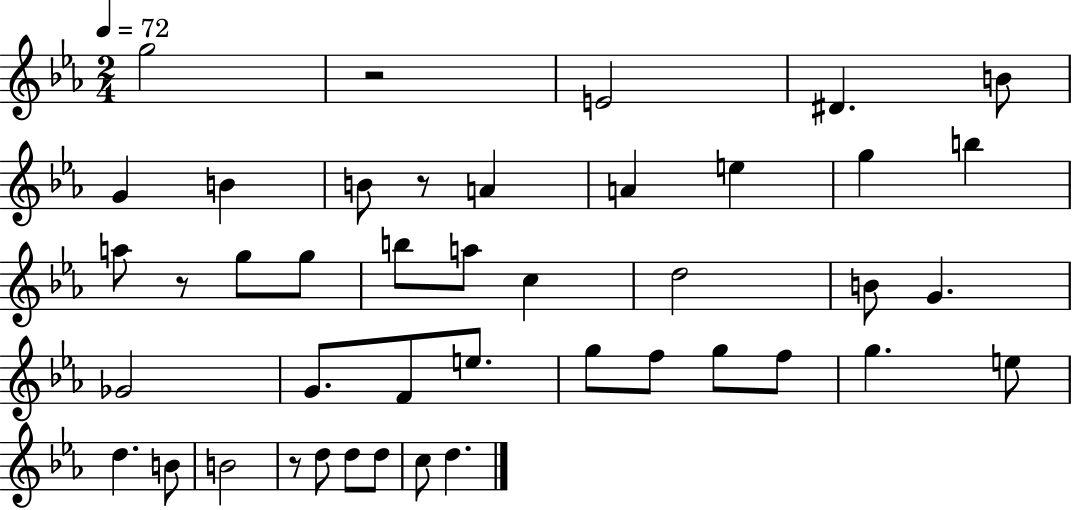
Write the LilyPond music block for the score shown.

{
  \clef treble
  \numericTimeSignature
  \time 2/4
  \key ees \major
  \tempo 4 = 72
  g''2 | r2 | e'2 | dis'4. b'8 | \break g'4 b'4 | b'8 r8 a'4 | a'4 e''4 | g''4 b''4 | \break a''8 r8 g''8 g''8 | b''8 a''8 c''4 | d''2 | b'8 g'4. | \break ges'2 | g'8. f'8 e''8. | g''8 f''8 g''8 f''8 | g''4. e''8 | \break d''4. b'8 | b'2 | r8 d''8 d''8 d''8 | c''8 d''4. | \break \bar "|."
}